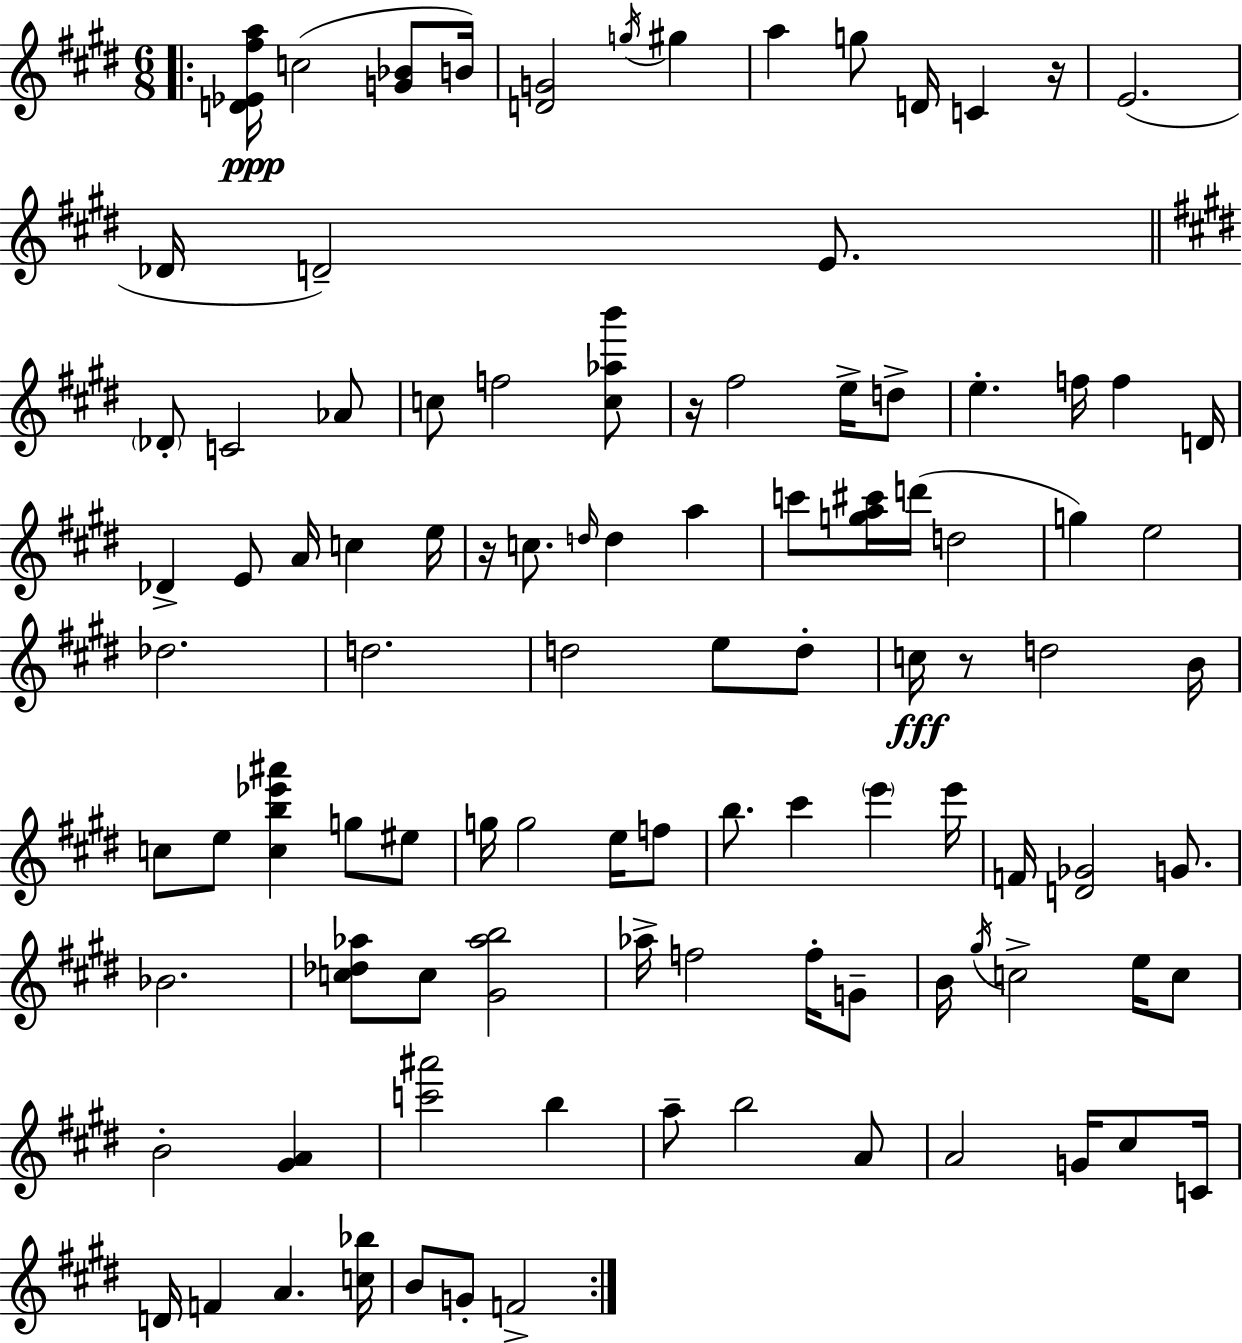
{
  \clef treble
  \numericTimeSignature
  \time 6/8
  \key e \major
  \repeat volta 2 { \bar ".|:" <d' ees' fis'' a''>16\ppp c''2( <g' bes'>8 b'16) | <d' g'>2 \acciaccatura { g''16 } gis''4 | a''4 g''8 d'16 c'4 r16 | e'2.( | \break des'16 d'2--) e'8. | \bar "||" \break \key e \major \parenthesize des'8-. c'2 aes'8 | c''8 f''2 <c'' aes'' b'''>8 | r16 fis''2 e''16-> d''8-> | e''4.-. f''16 f''4 d'16 | \break des'4-> e'8 a'16 c''4 e''16 | r16 c''8. \grace { d''16 } d''4 a''4 | c'''8 <g'' a'' cis'''>16 d'''16( d''2 | g''4) e''2 | \break des''2. | d''2. | d''2 e''8 d''8-. | c''16\fff r8 d''2 b'16 | \break c''8 e''8 <c'' b'' ees''' ais'''>4 g''8 eis''8 | g''16 g''2 e''16 f''8 | b''8. cis'''4 \parenthesize e'''4 e'''16 | f'16 <d' ges'>2 g'8. | \break bes'2. | <c'' des'' aes''>8 c''8 <gis' aes'' b''>2 | aes''16-> f''2 f''16-. g'8-- | b'16 \acciaccatura { gis''16 } c''2-> e''16 c''8 | \break b'2-. <gis' a'>4 | <c''' ais'''>2 b''4 | a''8-- b''2 a'8 | a'2 g'16 cis''8 c'16 | \break d'16 f'4 a'4. <c'' bes''>16 | b'8 g'8-. f'2-> | }
}